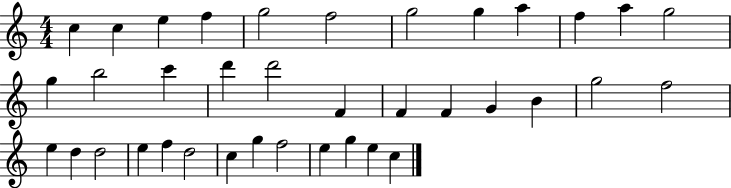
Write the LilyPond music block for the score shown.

{
  \clef treble
  \numericTimeSignature
  \time 4/4
  \key c \major
  c''4 c''4 e''4 f''4 | g''2 f''2 | g''2 g''4 a''4 | f''4 a''4 g''2 | \break g''4 b''2 c'''4 | d'''4 d'''2 f'4 | f'4 f'4 g'4 b'4 | g''2 f''2 | \break e''4 d''4 d''2 | e''4 f''4 d''2 | c''4 g''4 f''2 | e''4 g''4 e''4 c''4 | \break \bar "|."
}